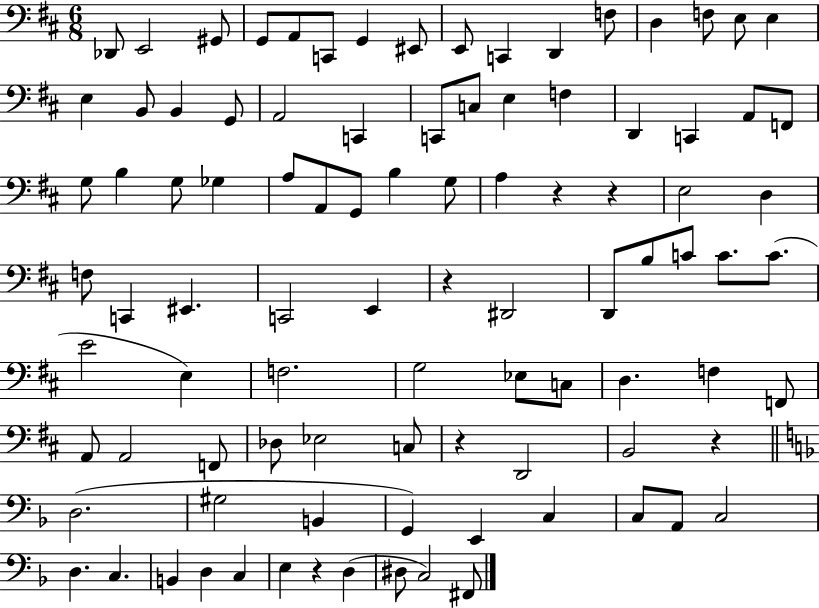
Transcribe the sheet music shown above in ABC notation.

X:1
T:
M:6/8
L:1/8
K:D clef=bass
_D,, E,,4 ^G,, | G,, A,, =C,, G,,2 ^E,, | E,, =C,,2 D,,2 =F, | D,2 =F, E, E,2 |
E,2 B,, B,,2 G,, | A,,4 =C,,2 | =C,, =C, E,2 =F,2 | D,,2 =C,,2 A,, =F,, |
G, B,2 G, _G,2 | A, A,, G,, B,2 G, | A,2 z2 z2 | E,4 D,2 |
=F, =C,,2 ^E,,3 | =C,,4 E,,2 | z2 ^D,,4 | D,, B, =C =C3/2 (=C3/2 |
E4 E,2) | =F,6 | G,4 _E, =C, | D,3 =F,2 =F,, |
A,, A,,4 =F,, | _D, _E,4 =C, | z2 D,,4 | B,,4 z2 ||
K:F clef=bass
(D,6 | ^G,4 =B,,2 | G,,2) E,,2 C,2 | C, A,, C,4 |
D,3 C,3 | =B,,2 D,2 C,2 | E,2 z2 (D,2 | ^D, C,4) ^F,, |]